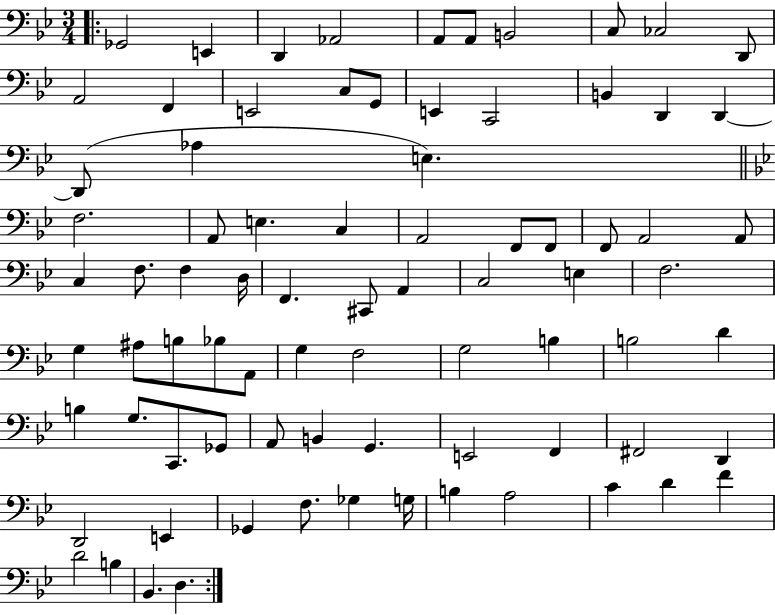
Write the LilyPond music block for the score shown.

{
  \clef bass
  \numericTimeSignature
  \time 3/4
  \key bes \major
  \repeat volta 2 { \bar ".|:" ges,2 e,4 | d,4 aes,2 | a,8 a,8 b,2 | c8 ces2 d,8 | \break a,2 f,4 | e,2 c8 g,8 | e,4 c,2 | b,4 d,4 d,4~ | \break d,8( aes4 e4.) | \bar "||" \break \key g \minor f2. | a,8 e4. c4 | a,2 f,8 f,8 | f,8 a,2 a,8 | \break c4 f8. f4 d16 | f,4. cis,8 a,4 | c2 e4 | f2. | \break g4 ais8 b8 bes8 a,8 | g4 f2 | g2 b4 | b2 d'4 | \break b4 g8. c,8. ges,8 | a,8 b,4 g,4. | e,2 f,4 | fis,2 d,4 | \break d,2 e,4 | ges,4 f8. ges4 g16 | b4 a2 | c'4 d'4 f'4 | \break d'2 b4 | bes,4. d4. | }
}